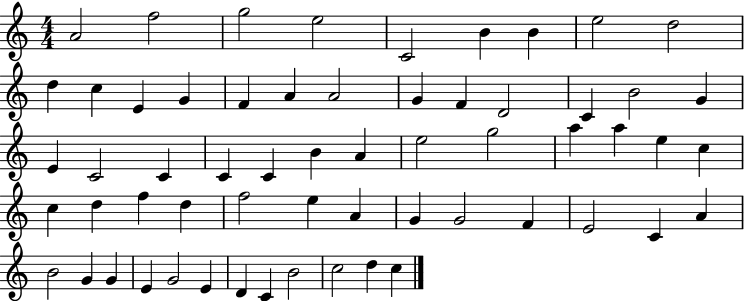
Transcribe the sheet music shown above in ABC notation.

X:1
T:
M:4/4
L:1/8
K:C
A4 f4 | g4 e4 | C4 B2 B2 | e4 d4 |
d2 c2 E2 G2 | F2 A2 A4 | G2 F2 D4 | C2 B4 G2 |
E2 C4 C2 | C2 C2 B2 A2 | e4 g4 | a2 a2 e2 c2 |
c2 d2 f2 d2 | f4 e2 A2 | G2 G4 F2 | E4 C2 A2 |
B4 G2 G2 | E2 G4 E2 | D2 C2 B4 | c4 d2 c2 |]